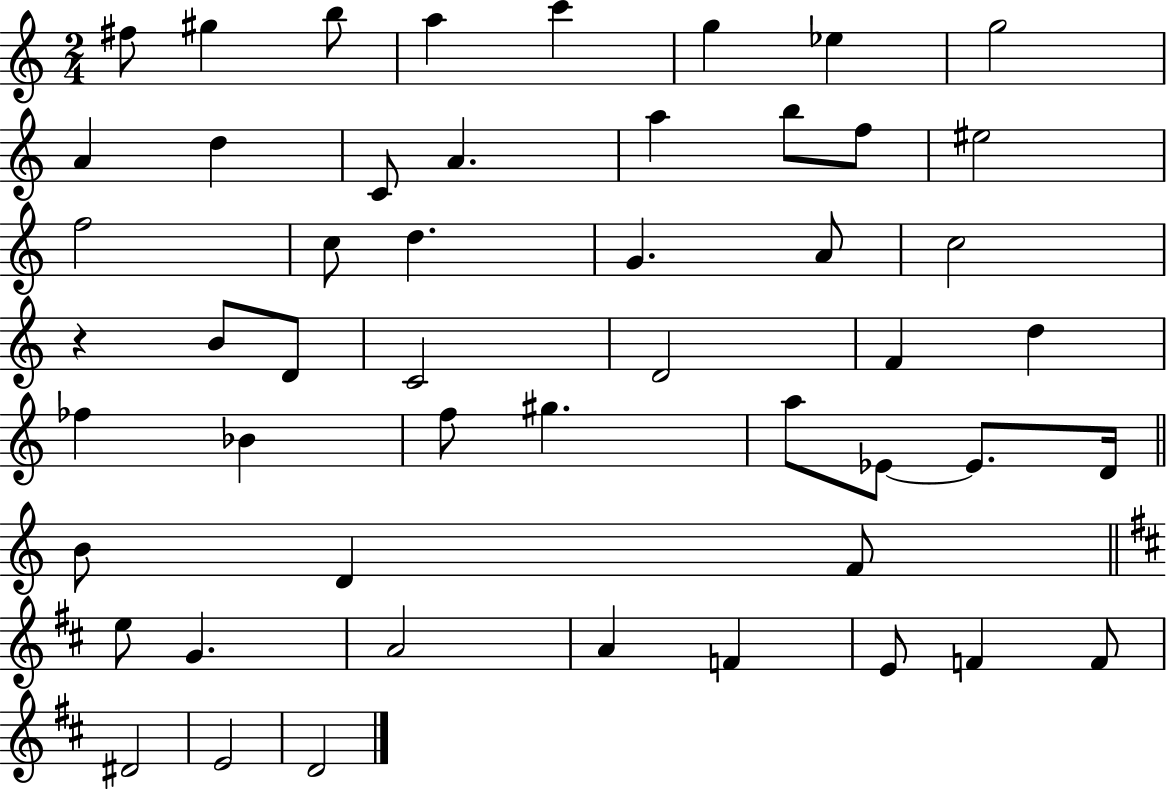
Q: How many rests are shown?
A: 1